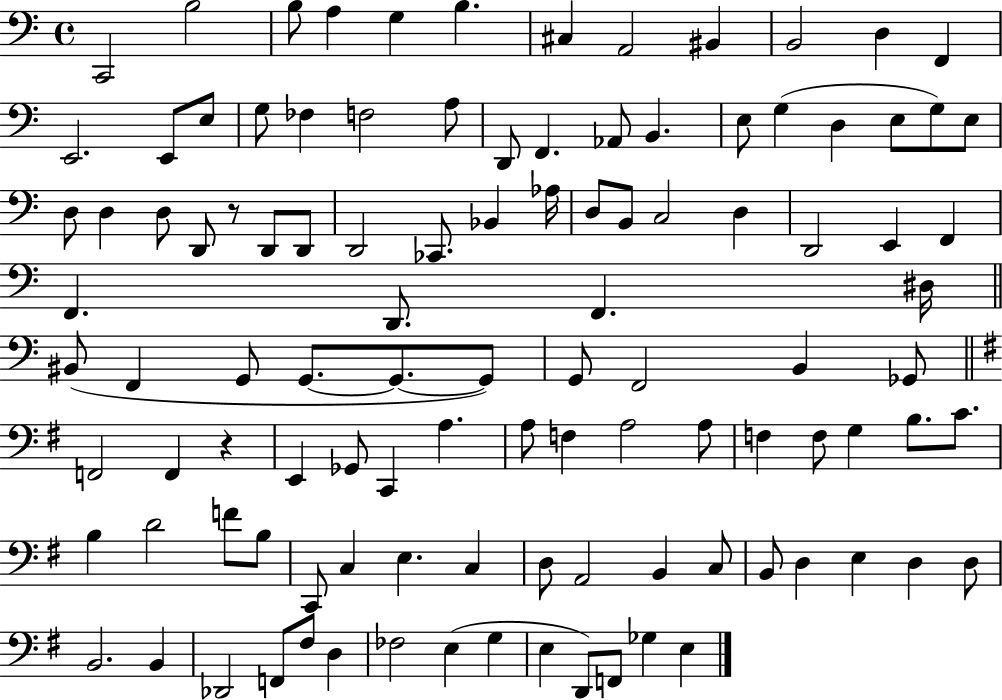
{
  \clef bass
  \time 4/4
  \defaultTimeSignature
  \key c \major
  c,2 b2 | b8 a4 g4 b4. | cis4 a,2 bis,4 | b,2 d4 f,4 | \break e,2. e,8 e8 | g8 fes4 f2 a8 | d,8 f,4. aes,8 b,4. | e8 g4( d4 e8 g8) e8 | \break d8 d4 d8 d,8 r8 d,8 d,8 | d,2 ces,8. bes,4 aes16 | d8 b,8 c2 d4 | d,2 e,4 f,4 | \break f,4. d,8. f,4. dis16 | \bar "||" \break \key c \major bis,8( f,4 g,8 g,8.~ g,8.~ g,8) | g,8 f,2 b,4 ges,8 | \bar "||" \break \key g \major f,2 f,4 r4 | e,4 ges,8 c,4 a4. | a8 f4 a2 a8 | f4 f8 g4 b8. c'8. | \break b4 d'2 f'8 b8 | c,8 c4 e4. c4 | d8 a,2 b,4 c8 | b,8 d4 e4 d4 d8 | \break b,2. b,4 | des,2 f,8 fis8 d4 | fes2 e4( g4 | e4 d,8) f,8 ges4 e4 | \break \bar "|."
}